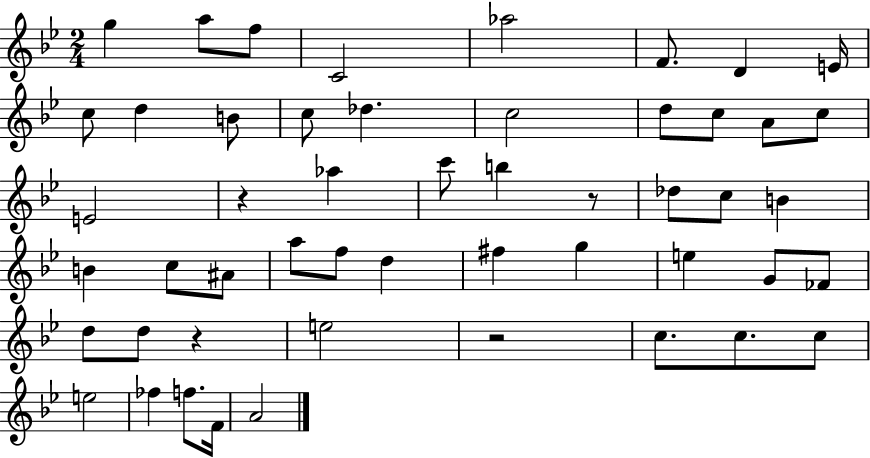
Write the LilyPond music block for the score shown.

{
  \clef treble
  \numericTimeSignature
  \time 2/4
  \key bes \major
  g''4 a''8 f''8 | c'2 | aes''2 | f'8. d'4 e'16 | \break c''8 d''4 b'8 | c''8 des''4. | c''2 | d''8 c''8 a'8 c''8 | \break e'2 | r4 aes''4 | c'''8 b''4 r8 | des''8 c''8 b'4 | \break b'4 c''8 ais'8 | a''8 f''8 d''4 | fis''4 g''4 | e''4 g'8 fes'8 | \break d''8 d''8 r4 | e''2 | r2 | c''8. c''8. c''8 | \break e''2 | fes''4 f''8. f'16 | a'2 | \bar "|."
}